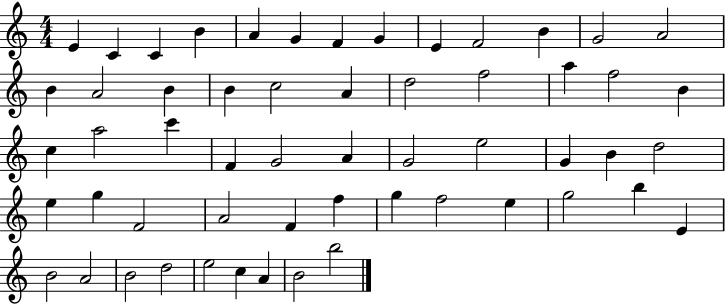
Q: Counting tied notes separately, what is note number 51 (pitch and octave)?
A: D5